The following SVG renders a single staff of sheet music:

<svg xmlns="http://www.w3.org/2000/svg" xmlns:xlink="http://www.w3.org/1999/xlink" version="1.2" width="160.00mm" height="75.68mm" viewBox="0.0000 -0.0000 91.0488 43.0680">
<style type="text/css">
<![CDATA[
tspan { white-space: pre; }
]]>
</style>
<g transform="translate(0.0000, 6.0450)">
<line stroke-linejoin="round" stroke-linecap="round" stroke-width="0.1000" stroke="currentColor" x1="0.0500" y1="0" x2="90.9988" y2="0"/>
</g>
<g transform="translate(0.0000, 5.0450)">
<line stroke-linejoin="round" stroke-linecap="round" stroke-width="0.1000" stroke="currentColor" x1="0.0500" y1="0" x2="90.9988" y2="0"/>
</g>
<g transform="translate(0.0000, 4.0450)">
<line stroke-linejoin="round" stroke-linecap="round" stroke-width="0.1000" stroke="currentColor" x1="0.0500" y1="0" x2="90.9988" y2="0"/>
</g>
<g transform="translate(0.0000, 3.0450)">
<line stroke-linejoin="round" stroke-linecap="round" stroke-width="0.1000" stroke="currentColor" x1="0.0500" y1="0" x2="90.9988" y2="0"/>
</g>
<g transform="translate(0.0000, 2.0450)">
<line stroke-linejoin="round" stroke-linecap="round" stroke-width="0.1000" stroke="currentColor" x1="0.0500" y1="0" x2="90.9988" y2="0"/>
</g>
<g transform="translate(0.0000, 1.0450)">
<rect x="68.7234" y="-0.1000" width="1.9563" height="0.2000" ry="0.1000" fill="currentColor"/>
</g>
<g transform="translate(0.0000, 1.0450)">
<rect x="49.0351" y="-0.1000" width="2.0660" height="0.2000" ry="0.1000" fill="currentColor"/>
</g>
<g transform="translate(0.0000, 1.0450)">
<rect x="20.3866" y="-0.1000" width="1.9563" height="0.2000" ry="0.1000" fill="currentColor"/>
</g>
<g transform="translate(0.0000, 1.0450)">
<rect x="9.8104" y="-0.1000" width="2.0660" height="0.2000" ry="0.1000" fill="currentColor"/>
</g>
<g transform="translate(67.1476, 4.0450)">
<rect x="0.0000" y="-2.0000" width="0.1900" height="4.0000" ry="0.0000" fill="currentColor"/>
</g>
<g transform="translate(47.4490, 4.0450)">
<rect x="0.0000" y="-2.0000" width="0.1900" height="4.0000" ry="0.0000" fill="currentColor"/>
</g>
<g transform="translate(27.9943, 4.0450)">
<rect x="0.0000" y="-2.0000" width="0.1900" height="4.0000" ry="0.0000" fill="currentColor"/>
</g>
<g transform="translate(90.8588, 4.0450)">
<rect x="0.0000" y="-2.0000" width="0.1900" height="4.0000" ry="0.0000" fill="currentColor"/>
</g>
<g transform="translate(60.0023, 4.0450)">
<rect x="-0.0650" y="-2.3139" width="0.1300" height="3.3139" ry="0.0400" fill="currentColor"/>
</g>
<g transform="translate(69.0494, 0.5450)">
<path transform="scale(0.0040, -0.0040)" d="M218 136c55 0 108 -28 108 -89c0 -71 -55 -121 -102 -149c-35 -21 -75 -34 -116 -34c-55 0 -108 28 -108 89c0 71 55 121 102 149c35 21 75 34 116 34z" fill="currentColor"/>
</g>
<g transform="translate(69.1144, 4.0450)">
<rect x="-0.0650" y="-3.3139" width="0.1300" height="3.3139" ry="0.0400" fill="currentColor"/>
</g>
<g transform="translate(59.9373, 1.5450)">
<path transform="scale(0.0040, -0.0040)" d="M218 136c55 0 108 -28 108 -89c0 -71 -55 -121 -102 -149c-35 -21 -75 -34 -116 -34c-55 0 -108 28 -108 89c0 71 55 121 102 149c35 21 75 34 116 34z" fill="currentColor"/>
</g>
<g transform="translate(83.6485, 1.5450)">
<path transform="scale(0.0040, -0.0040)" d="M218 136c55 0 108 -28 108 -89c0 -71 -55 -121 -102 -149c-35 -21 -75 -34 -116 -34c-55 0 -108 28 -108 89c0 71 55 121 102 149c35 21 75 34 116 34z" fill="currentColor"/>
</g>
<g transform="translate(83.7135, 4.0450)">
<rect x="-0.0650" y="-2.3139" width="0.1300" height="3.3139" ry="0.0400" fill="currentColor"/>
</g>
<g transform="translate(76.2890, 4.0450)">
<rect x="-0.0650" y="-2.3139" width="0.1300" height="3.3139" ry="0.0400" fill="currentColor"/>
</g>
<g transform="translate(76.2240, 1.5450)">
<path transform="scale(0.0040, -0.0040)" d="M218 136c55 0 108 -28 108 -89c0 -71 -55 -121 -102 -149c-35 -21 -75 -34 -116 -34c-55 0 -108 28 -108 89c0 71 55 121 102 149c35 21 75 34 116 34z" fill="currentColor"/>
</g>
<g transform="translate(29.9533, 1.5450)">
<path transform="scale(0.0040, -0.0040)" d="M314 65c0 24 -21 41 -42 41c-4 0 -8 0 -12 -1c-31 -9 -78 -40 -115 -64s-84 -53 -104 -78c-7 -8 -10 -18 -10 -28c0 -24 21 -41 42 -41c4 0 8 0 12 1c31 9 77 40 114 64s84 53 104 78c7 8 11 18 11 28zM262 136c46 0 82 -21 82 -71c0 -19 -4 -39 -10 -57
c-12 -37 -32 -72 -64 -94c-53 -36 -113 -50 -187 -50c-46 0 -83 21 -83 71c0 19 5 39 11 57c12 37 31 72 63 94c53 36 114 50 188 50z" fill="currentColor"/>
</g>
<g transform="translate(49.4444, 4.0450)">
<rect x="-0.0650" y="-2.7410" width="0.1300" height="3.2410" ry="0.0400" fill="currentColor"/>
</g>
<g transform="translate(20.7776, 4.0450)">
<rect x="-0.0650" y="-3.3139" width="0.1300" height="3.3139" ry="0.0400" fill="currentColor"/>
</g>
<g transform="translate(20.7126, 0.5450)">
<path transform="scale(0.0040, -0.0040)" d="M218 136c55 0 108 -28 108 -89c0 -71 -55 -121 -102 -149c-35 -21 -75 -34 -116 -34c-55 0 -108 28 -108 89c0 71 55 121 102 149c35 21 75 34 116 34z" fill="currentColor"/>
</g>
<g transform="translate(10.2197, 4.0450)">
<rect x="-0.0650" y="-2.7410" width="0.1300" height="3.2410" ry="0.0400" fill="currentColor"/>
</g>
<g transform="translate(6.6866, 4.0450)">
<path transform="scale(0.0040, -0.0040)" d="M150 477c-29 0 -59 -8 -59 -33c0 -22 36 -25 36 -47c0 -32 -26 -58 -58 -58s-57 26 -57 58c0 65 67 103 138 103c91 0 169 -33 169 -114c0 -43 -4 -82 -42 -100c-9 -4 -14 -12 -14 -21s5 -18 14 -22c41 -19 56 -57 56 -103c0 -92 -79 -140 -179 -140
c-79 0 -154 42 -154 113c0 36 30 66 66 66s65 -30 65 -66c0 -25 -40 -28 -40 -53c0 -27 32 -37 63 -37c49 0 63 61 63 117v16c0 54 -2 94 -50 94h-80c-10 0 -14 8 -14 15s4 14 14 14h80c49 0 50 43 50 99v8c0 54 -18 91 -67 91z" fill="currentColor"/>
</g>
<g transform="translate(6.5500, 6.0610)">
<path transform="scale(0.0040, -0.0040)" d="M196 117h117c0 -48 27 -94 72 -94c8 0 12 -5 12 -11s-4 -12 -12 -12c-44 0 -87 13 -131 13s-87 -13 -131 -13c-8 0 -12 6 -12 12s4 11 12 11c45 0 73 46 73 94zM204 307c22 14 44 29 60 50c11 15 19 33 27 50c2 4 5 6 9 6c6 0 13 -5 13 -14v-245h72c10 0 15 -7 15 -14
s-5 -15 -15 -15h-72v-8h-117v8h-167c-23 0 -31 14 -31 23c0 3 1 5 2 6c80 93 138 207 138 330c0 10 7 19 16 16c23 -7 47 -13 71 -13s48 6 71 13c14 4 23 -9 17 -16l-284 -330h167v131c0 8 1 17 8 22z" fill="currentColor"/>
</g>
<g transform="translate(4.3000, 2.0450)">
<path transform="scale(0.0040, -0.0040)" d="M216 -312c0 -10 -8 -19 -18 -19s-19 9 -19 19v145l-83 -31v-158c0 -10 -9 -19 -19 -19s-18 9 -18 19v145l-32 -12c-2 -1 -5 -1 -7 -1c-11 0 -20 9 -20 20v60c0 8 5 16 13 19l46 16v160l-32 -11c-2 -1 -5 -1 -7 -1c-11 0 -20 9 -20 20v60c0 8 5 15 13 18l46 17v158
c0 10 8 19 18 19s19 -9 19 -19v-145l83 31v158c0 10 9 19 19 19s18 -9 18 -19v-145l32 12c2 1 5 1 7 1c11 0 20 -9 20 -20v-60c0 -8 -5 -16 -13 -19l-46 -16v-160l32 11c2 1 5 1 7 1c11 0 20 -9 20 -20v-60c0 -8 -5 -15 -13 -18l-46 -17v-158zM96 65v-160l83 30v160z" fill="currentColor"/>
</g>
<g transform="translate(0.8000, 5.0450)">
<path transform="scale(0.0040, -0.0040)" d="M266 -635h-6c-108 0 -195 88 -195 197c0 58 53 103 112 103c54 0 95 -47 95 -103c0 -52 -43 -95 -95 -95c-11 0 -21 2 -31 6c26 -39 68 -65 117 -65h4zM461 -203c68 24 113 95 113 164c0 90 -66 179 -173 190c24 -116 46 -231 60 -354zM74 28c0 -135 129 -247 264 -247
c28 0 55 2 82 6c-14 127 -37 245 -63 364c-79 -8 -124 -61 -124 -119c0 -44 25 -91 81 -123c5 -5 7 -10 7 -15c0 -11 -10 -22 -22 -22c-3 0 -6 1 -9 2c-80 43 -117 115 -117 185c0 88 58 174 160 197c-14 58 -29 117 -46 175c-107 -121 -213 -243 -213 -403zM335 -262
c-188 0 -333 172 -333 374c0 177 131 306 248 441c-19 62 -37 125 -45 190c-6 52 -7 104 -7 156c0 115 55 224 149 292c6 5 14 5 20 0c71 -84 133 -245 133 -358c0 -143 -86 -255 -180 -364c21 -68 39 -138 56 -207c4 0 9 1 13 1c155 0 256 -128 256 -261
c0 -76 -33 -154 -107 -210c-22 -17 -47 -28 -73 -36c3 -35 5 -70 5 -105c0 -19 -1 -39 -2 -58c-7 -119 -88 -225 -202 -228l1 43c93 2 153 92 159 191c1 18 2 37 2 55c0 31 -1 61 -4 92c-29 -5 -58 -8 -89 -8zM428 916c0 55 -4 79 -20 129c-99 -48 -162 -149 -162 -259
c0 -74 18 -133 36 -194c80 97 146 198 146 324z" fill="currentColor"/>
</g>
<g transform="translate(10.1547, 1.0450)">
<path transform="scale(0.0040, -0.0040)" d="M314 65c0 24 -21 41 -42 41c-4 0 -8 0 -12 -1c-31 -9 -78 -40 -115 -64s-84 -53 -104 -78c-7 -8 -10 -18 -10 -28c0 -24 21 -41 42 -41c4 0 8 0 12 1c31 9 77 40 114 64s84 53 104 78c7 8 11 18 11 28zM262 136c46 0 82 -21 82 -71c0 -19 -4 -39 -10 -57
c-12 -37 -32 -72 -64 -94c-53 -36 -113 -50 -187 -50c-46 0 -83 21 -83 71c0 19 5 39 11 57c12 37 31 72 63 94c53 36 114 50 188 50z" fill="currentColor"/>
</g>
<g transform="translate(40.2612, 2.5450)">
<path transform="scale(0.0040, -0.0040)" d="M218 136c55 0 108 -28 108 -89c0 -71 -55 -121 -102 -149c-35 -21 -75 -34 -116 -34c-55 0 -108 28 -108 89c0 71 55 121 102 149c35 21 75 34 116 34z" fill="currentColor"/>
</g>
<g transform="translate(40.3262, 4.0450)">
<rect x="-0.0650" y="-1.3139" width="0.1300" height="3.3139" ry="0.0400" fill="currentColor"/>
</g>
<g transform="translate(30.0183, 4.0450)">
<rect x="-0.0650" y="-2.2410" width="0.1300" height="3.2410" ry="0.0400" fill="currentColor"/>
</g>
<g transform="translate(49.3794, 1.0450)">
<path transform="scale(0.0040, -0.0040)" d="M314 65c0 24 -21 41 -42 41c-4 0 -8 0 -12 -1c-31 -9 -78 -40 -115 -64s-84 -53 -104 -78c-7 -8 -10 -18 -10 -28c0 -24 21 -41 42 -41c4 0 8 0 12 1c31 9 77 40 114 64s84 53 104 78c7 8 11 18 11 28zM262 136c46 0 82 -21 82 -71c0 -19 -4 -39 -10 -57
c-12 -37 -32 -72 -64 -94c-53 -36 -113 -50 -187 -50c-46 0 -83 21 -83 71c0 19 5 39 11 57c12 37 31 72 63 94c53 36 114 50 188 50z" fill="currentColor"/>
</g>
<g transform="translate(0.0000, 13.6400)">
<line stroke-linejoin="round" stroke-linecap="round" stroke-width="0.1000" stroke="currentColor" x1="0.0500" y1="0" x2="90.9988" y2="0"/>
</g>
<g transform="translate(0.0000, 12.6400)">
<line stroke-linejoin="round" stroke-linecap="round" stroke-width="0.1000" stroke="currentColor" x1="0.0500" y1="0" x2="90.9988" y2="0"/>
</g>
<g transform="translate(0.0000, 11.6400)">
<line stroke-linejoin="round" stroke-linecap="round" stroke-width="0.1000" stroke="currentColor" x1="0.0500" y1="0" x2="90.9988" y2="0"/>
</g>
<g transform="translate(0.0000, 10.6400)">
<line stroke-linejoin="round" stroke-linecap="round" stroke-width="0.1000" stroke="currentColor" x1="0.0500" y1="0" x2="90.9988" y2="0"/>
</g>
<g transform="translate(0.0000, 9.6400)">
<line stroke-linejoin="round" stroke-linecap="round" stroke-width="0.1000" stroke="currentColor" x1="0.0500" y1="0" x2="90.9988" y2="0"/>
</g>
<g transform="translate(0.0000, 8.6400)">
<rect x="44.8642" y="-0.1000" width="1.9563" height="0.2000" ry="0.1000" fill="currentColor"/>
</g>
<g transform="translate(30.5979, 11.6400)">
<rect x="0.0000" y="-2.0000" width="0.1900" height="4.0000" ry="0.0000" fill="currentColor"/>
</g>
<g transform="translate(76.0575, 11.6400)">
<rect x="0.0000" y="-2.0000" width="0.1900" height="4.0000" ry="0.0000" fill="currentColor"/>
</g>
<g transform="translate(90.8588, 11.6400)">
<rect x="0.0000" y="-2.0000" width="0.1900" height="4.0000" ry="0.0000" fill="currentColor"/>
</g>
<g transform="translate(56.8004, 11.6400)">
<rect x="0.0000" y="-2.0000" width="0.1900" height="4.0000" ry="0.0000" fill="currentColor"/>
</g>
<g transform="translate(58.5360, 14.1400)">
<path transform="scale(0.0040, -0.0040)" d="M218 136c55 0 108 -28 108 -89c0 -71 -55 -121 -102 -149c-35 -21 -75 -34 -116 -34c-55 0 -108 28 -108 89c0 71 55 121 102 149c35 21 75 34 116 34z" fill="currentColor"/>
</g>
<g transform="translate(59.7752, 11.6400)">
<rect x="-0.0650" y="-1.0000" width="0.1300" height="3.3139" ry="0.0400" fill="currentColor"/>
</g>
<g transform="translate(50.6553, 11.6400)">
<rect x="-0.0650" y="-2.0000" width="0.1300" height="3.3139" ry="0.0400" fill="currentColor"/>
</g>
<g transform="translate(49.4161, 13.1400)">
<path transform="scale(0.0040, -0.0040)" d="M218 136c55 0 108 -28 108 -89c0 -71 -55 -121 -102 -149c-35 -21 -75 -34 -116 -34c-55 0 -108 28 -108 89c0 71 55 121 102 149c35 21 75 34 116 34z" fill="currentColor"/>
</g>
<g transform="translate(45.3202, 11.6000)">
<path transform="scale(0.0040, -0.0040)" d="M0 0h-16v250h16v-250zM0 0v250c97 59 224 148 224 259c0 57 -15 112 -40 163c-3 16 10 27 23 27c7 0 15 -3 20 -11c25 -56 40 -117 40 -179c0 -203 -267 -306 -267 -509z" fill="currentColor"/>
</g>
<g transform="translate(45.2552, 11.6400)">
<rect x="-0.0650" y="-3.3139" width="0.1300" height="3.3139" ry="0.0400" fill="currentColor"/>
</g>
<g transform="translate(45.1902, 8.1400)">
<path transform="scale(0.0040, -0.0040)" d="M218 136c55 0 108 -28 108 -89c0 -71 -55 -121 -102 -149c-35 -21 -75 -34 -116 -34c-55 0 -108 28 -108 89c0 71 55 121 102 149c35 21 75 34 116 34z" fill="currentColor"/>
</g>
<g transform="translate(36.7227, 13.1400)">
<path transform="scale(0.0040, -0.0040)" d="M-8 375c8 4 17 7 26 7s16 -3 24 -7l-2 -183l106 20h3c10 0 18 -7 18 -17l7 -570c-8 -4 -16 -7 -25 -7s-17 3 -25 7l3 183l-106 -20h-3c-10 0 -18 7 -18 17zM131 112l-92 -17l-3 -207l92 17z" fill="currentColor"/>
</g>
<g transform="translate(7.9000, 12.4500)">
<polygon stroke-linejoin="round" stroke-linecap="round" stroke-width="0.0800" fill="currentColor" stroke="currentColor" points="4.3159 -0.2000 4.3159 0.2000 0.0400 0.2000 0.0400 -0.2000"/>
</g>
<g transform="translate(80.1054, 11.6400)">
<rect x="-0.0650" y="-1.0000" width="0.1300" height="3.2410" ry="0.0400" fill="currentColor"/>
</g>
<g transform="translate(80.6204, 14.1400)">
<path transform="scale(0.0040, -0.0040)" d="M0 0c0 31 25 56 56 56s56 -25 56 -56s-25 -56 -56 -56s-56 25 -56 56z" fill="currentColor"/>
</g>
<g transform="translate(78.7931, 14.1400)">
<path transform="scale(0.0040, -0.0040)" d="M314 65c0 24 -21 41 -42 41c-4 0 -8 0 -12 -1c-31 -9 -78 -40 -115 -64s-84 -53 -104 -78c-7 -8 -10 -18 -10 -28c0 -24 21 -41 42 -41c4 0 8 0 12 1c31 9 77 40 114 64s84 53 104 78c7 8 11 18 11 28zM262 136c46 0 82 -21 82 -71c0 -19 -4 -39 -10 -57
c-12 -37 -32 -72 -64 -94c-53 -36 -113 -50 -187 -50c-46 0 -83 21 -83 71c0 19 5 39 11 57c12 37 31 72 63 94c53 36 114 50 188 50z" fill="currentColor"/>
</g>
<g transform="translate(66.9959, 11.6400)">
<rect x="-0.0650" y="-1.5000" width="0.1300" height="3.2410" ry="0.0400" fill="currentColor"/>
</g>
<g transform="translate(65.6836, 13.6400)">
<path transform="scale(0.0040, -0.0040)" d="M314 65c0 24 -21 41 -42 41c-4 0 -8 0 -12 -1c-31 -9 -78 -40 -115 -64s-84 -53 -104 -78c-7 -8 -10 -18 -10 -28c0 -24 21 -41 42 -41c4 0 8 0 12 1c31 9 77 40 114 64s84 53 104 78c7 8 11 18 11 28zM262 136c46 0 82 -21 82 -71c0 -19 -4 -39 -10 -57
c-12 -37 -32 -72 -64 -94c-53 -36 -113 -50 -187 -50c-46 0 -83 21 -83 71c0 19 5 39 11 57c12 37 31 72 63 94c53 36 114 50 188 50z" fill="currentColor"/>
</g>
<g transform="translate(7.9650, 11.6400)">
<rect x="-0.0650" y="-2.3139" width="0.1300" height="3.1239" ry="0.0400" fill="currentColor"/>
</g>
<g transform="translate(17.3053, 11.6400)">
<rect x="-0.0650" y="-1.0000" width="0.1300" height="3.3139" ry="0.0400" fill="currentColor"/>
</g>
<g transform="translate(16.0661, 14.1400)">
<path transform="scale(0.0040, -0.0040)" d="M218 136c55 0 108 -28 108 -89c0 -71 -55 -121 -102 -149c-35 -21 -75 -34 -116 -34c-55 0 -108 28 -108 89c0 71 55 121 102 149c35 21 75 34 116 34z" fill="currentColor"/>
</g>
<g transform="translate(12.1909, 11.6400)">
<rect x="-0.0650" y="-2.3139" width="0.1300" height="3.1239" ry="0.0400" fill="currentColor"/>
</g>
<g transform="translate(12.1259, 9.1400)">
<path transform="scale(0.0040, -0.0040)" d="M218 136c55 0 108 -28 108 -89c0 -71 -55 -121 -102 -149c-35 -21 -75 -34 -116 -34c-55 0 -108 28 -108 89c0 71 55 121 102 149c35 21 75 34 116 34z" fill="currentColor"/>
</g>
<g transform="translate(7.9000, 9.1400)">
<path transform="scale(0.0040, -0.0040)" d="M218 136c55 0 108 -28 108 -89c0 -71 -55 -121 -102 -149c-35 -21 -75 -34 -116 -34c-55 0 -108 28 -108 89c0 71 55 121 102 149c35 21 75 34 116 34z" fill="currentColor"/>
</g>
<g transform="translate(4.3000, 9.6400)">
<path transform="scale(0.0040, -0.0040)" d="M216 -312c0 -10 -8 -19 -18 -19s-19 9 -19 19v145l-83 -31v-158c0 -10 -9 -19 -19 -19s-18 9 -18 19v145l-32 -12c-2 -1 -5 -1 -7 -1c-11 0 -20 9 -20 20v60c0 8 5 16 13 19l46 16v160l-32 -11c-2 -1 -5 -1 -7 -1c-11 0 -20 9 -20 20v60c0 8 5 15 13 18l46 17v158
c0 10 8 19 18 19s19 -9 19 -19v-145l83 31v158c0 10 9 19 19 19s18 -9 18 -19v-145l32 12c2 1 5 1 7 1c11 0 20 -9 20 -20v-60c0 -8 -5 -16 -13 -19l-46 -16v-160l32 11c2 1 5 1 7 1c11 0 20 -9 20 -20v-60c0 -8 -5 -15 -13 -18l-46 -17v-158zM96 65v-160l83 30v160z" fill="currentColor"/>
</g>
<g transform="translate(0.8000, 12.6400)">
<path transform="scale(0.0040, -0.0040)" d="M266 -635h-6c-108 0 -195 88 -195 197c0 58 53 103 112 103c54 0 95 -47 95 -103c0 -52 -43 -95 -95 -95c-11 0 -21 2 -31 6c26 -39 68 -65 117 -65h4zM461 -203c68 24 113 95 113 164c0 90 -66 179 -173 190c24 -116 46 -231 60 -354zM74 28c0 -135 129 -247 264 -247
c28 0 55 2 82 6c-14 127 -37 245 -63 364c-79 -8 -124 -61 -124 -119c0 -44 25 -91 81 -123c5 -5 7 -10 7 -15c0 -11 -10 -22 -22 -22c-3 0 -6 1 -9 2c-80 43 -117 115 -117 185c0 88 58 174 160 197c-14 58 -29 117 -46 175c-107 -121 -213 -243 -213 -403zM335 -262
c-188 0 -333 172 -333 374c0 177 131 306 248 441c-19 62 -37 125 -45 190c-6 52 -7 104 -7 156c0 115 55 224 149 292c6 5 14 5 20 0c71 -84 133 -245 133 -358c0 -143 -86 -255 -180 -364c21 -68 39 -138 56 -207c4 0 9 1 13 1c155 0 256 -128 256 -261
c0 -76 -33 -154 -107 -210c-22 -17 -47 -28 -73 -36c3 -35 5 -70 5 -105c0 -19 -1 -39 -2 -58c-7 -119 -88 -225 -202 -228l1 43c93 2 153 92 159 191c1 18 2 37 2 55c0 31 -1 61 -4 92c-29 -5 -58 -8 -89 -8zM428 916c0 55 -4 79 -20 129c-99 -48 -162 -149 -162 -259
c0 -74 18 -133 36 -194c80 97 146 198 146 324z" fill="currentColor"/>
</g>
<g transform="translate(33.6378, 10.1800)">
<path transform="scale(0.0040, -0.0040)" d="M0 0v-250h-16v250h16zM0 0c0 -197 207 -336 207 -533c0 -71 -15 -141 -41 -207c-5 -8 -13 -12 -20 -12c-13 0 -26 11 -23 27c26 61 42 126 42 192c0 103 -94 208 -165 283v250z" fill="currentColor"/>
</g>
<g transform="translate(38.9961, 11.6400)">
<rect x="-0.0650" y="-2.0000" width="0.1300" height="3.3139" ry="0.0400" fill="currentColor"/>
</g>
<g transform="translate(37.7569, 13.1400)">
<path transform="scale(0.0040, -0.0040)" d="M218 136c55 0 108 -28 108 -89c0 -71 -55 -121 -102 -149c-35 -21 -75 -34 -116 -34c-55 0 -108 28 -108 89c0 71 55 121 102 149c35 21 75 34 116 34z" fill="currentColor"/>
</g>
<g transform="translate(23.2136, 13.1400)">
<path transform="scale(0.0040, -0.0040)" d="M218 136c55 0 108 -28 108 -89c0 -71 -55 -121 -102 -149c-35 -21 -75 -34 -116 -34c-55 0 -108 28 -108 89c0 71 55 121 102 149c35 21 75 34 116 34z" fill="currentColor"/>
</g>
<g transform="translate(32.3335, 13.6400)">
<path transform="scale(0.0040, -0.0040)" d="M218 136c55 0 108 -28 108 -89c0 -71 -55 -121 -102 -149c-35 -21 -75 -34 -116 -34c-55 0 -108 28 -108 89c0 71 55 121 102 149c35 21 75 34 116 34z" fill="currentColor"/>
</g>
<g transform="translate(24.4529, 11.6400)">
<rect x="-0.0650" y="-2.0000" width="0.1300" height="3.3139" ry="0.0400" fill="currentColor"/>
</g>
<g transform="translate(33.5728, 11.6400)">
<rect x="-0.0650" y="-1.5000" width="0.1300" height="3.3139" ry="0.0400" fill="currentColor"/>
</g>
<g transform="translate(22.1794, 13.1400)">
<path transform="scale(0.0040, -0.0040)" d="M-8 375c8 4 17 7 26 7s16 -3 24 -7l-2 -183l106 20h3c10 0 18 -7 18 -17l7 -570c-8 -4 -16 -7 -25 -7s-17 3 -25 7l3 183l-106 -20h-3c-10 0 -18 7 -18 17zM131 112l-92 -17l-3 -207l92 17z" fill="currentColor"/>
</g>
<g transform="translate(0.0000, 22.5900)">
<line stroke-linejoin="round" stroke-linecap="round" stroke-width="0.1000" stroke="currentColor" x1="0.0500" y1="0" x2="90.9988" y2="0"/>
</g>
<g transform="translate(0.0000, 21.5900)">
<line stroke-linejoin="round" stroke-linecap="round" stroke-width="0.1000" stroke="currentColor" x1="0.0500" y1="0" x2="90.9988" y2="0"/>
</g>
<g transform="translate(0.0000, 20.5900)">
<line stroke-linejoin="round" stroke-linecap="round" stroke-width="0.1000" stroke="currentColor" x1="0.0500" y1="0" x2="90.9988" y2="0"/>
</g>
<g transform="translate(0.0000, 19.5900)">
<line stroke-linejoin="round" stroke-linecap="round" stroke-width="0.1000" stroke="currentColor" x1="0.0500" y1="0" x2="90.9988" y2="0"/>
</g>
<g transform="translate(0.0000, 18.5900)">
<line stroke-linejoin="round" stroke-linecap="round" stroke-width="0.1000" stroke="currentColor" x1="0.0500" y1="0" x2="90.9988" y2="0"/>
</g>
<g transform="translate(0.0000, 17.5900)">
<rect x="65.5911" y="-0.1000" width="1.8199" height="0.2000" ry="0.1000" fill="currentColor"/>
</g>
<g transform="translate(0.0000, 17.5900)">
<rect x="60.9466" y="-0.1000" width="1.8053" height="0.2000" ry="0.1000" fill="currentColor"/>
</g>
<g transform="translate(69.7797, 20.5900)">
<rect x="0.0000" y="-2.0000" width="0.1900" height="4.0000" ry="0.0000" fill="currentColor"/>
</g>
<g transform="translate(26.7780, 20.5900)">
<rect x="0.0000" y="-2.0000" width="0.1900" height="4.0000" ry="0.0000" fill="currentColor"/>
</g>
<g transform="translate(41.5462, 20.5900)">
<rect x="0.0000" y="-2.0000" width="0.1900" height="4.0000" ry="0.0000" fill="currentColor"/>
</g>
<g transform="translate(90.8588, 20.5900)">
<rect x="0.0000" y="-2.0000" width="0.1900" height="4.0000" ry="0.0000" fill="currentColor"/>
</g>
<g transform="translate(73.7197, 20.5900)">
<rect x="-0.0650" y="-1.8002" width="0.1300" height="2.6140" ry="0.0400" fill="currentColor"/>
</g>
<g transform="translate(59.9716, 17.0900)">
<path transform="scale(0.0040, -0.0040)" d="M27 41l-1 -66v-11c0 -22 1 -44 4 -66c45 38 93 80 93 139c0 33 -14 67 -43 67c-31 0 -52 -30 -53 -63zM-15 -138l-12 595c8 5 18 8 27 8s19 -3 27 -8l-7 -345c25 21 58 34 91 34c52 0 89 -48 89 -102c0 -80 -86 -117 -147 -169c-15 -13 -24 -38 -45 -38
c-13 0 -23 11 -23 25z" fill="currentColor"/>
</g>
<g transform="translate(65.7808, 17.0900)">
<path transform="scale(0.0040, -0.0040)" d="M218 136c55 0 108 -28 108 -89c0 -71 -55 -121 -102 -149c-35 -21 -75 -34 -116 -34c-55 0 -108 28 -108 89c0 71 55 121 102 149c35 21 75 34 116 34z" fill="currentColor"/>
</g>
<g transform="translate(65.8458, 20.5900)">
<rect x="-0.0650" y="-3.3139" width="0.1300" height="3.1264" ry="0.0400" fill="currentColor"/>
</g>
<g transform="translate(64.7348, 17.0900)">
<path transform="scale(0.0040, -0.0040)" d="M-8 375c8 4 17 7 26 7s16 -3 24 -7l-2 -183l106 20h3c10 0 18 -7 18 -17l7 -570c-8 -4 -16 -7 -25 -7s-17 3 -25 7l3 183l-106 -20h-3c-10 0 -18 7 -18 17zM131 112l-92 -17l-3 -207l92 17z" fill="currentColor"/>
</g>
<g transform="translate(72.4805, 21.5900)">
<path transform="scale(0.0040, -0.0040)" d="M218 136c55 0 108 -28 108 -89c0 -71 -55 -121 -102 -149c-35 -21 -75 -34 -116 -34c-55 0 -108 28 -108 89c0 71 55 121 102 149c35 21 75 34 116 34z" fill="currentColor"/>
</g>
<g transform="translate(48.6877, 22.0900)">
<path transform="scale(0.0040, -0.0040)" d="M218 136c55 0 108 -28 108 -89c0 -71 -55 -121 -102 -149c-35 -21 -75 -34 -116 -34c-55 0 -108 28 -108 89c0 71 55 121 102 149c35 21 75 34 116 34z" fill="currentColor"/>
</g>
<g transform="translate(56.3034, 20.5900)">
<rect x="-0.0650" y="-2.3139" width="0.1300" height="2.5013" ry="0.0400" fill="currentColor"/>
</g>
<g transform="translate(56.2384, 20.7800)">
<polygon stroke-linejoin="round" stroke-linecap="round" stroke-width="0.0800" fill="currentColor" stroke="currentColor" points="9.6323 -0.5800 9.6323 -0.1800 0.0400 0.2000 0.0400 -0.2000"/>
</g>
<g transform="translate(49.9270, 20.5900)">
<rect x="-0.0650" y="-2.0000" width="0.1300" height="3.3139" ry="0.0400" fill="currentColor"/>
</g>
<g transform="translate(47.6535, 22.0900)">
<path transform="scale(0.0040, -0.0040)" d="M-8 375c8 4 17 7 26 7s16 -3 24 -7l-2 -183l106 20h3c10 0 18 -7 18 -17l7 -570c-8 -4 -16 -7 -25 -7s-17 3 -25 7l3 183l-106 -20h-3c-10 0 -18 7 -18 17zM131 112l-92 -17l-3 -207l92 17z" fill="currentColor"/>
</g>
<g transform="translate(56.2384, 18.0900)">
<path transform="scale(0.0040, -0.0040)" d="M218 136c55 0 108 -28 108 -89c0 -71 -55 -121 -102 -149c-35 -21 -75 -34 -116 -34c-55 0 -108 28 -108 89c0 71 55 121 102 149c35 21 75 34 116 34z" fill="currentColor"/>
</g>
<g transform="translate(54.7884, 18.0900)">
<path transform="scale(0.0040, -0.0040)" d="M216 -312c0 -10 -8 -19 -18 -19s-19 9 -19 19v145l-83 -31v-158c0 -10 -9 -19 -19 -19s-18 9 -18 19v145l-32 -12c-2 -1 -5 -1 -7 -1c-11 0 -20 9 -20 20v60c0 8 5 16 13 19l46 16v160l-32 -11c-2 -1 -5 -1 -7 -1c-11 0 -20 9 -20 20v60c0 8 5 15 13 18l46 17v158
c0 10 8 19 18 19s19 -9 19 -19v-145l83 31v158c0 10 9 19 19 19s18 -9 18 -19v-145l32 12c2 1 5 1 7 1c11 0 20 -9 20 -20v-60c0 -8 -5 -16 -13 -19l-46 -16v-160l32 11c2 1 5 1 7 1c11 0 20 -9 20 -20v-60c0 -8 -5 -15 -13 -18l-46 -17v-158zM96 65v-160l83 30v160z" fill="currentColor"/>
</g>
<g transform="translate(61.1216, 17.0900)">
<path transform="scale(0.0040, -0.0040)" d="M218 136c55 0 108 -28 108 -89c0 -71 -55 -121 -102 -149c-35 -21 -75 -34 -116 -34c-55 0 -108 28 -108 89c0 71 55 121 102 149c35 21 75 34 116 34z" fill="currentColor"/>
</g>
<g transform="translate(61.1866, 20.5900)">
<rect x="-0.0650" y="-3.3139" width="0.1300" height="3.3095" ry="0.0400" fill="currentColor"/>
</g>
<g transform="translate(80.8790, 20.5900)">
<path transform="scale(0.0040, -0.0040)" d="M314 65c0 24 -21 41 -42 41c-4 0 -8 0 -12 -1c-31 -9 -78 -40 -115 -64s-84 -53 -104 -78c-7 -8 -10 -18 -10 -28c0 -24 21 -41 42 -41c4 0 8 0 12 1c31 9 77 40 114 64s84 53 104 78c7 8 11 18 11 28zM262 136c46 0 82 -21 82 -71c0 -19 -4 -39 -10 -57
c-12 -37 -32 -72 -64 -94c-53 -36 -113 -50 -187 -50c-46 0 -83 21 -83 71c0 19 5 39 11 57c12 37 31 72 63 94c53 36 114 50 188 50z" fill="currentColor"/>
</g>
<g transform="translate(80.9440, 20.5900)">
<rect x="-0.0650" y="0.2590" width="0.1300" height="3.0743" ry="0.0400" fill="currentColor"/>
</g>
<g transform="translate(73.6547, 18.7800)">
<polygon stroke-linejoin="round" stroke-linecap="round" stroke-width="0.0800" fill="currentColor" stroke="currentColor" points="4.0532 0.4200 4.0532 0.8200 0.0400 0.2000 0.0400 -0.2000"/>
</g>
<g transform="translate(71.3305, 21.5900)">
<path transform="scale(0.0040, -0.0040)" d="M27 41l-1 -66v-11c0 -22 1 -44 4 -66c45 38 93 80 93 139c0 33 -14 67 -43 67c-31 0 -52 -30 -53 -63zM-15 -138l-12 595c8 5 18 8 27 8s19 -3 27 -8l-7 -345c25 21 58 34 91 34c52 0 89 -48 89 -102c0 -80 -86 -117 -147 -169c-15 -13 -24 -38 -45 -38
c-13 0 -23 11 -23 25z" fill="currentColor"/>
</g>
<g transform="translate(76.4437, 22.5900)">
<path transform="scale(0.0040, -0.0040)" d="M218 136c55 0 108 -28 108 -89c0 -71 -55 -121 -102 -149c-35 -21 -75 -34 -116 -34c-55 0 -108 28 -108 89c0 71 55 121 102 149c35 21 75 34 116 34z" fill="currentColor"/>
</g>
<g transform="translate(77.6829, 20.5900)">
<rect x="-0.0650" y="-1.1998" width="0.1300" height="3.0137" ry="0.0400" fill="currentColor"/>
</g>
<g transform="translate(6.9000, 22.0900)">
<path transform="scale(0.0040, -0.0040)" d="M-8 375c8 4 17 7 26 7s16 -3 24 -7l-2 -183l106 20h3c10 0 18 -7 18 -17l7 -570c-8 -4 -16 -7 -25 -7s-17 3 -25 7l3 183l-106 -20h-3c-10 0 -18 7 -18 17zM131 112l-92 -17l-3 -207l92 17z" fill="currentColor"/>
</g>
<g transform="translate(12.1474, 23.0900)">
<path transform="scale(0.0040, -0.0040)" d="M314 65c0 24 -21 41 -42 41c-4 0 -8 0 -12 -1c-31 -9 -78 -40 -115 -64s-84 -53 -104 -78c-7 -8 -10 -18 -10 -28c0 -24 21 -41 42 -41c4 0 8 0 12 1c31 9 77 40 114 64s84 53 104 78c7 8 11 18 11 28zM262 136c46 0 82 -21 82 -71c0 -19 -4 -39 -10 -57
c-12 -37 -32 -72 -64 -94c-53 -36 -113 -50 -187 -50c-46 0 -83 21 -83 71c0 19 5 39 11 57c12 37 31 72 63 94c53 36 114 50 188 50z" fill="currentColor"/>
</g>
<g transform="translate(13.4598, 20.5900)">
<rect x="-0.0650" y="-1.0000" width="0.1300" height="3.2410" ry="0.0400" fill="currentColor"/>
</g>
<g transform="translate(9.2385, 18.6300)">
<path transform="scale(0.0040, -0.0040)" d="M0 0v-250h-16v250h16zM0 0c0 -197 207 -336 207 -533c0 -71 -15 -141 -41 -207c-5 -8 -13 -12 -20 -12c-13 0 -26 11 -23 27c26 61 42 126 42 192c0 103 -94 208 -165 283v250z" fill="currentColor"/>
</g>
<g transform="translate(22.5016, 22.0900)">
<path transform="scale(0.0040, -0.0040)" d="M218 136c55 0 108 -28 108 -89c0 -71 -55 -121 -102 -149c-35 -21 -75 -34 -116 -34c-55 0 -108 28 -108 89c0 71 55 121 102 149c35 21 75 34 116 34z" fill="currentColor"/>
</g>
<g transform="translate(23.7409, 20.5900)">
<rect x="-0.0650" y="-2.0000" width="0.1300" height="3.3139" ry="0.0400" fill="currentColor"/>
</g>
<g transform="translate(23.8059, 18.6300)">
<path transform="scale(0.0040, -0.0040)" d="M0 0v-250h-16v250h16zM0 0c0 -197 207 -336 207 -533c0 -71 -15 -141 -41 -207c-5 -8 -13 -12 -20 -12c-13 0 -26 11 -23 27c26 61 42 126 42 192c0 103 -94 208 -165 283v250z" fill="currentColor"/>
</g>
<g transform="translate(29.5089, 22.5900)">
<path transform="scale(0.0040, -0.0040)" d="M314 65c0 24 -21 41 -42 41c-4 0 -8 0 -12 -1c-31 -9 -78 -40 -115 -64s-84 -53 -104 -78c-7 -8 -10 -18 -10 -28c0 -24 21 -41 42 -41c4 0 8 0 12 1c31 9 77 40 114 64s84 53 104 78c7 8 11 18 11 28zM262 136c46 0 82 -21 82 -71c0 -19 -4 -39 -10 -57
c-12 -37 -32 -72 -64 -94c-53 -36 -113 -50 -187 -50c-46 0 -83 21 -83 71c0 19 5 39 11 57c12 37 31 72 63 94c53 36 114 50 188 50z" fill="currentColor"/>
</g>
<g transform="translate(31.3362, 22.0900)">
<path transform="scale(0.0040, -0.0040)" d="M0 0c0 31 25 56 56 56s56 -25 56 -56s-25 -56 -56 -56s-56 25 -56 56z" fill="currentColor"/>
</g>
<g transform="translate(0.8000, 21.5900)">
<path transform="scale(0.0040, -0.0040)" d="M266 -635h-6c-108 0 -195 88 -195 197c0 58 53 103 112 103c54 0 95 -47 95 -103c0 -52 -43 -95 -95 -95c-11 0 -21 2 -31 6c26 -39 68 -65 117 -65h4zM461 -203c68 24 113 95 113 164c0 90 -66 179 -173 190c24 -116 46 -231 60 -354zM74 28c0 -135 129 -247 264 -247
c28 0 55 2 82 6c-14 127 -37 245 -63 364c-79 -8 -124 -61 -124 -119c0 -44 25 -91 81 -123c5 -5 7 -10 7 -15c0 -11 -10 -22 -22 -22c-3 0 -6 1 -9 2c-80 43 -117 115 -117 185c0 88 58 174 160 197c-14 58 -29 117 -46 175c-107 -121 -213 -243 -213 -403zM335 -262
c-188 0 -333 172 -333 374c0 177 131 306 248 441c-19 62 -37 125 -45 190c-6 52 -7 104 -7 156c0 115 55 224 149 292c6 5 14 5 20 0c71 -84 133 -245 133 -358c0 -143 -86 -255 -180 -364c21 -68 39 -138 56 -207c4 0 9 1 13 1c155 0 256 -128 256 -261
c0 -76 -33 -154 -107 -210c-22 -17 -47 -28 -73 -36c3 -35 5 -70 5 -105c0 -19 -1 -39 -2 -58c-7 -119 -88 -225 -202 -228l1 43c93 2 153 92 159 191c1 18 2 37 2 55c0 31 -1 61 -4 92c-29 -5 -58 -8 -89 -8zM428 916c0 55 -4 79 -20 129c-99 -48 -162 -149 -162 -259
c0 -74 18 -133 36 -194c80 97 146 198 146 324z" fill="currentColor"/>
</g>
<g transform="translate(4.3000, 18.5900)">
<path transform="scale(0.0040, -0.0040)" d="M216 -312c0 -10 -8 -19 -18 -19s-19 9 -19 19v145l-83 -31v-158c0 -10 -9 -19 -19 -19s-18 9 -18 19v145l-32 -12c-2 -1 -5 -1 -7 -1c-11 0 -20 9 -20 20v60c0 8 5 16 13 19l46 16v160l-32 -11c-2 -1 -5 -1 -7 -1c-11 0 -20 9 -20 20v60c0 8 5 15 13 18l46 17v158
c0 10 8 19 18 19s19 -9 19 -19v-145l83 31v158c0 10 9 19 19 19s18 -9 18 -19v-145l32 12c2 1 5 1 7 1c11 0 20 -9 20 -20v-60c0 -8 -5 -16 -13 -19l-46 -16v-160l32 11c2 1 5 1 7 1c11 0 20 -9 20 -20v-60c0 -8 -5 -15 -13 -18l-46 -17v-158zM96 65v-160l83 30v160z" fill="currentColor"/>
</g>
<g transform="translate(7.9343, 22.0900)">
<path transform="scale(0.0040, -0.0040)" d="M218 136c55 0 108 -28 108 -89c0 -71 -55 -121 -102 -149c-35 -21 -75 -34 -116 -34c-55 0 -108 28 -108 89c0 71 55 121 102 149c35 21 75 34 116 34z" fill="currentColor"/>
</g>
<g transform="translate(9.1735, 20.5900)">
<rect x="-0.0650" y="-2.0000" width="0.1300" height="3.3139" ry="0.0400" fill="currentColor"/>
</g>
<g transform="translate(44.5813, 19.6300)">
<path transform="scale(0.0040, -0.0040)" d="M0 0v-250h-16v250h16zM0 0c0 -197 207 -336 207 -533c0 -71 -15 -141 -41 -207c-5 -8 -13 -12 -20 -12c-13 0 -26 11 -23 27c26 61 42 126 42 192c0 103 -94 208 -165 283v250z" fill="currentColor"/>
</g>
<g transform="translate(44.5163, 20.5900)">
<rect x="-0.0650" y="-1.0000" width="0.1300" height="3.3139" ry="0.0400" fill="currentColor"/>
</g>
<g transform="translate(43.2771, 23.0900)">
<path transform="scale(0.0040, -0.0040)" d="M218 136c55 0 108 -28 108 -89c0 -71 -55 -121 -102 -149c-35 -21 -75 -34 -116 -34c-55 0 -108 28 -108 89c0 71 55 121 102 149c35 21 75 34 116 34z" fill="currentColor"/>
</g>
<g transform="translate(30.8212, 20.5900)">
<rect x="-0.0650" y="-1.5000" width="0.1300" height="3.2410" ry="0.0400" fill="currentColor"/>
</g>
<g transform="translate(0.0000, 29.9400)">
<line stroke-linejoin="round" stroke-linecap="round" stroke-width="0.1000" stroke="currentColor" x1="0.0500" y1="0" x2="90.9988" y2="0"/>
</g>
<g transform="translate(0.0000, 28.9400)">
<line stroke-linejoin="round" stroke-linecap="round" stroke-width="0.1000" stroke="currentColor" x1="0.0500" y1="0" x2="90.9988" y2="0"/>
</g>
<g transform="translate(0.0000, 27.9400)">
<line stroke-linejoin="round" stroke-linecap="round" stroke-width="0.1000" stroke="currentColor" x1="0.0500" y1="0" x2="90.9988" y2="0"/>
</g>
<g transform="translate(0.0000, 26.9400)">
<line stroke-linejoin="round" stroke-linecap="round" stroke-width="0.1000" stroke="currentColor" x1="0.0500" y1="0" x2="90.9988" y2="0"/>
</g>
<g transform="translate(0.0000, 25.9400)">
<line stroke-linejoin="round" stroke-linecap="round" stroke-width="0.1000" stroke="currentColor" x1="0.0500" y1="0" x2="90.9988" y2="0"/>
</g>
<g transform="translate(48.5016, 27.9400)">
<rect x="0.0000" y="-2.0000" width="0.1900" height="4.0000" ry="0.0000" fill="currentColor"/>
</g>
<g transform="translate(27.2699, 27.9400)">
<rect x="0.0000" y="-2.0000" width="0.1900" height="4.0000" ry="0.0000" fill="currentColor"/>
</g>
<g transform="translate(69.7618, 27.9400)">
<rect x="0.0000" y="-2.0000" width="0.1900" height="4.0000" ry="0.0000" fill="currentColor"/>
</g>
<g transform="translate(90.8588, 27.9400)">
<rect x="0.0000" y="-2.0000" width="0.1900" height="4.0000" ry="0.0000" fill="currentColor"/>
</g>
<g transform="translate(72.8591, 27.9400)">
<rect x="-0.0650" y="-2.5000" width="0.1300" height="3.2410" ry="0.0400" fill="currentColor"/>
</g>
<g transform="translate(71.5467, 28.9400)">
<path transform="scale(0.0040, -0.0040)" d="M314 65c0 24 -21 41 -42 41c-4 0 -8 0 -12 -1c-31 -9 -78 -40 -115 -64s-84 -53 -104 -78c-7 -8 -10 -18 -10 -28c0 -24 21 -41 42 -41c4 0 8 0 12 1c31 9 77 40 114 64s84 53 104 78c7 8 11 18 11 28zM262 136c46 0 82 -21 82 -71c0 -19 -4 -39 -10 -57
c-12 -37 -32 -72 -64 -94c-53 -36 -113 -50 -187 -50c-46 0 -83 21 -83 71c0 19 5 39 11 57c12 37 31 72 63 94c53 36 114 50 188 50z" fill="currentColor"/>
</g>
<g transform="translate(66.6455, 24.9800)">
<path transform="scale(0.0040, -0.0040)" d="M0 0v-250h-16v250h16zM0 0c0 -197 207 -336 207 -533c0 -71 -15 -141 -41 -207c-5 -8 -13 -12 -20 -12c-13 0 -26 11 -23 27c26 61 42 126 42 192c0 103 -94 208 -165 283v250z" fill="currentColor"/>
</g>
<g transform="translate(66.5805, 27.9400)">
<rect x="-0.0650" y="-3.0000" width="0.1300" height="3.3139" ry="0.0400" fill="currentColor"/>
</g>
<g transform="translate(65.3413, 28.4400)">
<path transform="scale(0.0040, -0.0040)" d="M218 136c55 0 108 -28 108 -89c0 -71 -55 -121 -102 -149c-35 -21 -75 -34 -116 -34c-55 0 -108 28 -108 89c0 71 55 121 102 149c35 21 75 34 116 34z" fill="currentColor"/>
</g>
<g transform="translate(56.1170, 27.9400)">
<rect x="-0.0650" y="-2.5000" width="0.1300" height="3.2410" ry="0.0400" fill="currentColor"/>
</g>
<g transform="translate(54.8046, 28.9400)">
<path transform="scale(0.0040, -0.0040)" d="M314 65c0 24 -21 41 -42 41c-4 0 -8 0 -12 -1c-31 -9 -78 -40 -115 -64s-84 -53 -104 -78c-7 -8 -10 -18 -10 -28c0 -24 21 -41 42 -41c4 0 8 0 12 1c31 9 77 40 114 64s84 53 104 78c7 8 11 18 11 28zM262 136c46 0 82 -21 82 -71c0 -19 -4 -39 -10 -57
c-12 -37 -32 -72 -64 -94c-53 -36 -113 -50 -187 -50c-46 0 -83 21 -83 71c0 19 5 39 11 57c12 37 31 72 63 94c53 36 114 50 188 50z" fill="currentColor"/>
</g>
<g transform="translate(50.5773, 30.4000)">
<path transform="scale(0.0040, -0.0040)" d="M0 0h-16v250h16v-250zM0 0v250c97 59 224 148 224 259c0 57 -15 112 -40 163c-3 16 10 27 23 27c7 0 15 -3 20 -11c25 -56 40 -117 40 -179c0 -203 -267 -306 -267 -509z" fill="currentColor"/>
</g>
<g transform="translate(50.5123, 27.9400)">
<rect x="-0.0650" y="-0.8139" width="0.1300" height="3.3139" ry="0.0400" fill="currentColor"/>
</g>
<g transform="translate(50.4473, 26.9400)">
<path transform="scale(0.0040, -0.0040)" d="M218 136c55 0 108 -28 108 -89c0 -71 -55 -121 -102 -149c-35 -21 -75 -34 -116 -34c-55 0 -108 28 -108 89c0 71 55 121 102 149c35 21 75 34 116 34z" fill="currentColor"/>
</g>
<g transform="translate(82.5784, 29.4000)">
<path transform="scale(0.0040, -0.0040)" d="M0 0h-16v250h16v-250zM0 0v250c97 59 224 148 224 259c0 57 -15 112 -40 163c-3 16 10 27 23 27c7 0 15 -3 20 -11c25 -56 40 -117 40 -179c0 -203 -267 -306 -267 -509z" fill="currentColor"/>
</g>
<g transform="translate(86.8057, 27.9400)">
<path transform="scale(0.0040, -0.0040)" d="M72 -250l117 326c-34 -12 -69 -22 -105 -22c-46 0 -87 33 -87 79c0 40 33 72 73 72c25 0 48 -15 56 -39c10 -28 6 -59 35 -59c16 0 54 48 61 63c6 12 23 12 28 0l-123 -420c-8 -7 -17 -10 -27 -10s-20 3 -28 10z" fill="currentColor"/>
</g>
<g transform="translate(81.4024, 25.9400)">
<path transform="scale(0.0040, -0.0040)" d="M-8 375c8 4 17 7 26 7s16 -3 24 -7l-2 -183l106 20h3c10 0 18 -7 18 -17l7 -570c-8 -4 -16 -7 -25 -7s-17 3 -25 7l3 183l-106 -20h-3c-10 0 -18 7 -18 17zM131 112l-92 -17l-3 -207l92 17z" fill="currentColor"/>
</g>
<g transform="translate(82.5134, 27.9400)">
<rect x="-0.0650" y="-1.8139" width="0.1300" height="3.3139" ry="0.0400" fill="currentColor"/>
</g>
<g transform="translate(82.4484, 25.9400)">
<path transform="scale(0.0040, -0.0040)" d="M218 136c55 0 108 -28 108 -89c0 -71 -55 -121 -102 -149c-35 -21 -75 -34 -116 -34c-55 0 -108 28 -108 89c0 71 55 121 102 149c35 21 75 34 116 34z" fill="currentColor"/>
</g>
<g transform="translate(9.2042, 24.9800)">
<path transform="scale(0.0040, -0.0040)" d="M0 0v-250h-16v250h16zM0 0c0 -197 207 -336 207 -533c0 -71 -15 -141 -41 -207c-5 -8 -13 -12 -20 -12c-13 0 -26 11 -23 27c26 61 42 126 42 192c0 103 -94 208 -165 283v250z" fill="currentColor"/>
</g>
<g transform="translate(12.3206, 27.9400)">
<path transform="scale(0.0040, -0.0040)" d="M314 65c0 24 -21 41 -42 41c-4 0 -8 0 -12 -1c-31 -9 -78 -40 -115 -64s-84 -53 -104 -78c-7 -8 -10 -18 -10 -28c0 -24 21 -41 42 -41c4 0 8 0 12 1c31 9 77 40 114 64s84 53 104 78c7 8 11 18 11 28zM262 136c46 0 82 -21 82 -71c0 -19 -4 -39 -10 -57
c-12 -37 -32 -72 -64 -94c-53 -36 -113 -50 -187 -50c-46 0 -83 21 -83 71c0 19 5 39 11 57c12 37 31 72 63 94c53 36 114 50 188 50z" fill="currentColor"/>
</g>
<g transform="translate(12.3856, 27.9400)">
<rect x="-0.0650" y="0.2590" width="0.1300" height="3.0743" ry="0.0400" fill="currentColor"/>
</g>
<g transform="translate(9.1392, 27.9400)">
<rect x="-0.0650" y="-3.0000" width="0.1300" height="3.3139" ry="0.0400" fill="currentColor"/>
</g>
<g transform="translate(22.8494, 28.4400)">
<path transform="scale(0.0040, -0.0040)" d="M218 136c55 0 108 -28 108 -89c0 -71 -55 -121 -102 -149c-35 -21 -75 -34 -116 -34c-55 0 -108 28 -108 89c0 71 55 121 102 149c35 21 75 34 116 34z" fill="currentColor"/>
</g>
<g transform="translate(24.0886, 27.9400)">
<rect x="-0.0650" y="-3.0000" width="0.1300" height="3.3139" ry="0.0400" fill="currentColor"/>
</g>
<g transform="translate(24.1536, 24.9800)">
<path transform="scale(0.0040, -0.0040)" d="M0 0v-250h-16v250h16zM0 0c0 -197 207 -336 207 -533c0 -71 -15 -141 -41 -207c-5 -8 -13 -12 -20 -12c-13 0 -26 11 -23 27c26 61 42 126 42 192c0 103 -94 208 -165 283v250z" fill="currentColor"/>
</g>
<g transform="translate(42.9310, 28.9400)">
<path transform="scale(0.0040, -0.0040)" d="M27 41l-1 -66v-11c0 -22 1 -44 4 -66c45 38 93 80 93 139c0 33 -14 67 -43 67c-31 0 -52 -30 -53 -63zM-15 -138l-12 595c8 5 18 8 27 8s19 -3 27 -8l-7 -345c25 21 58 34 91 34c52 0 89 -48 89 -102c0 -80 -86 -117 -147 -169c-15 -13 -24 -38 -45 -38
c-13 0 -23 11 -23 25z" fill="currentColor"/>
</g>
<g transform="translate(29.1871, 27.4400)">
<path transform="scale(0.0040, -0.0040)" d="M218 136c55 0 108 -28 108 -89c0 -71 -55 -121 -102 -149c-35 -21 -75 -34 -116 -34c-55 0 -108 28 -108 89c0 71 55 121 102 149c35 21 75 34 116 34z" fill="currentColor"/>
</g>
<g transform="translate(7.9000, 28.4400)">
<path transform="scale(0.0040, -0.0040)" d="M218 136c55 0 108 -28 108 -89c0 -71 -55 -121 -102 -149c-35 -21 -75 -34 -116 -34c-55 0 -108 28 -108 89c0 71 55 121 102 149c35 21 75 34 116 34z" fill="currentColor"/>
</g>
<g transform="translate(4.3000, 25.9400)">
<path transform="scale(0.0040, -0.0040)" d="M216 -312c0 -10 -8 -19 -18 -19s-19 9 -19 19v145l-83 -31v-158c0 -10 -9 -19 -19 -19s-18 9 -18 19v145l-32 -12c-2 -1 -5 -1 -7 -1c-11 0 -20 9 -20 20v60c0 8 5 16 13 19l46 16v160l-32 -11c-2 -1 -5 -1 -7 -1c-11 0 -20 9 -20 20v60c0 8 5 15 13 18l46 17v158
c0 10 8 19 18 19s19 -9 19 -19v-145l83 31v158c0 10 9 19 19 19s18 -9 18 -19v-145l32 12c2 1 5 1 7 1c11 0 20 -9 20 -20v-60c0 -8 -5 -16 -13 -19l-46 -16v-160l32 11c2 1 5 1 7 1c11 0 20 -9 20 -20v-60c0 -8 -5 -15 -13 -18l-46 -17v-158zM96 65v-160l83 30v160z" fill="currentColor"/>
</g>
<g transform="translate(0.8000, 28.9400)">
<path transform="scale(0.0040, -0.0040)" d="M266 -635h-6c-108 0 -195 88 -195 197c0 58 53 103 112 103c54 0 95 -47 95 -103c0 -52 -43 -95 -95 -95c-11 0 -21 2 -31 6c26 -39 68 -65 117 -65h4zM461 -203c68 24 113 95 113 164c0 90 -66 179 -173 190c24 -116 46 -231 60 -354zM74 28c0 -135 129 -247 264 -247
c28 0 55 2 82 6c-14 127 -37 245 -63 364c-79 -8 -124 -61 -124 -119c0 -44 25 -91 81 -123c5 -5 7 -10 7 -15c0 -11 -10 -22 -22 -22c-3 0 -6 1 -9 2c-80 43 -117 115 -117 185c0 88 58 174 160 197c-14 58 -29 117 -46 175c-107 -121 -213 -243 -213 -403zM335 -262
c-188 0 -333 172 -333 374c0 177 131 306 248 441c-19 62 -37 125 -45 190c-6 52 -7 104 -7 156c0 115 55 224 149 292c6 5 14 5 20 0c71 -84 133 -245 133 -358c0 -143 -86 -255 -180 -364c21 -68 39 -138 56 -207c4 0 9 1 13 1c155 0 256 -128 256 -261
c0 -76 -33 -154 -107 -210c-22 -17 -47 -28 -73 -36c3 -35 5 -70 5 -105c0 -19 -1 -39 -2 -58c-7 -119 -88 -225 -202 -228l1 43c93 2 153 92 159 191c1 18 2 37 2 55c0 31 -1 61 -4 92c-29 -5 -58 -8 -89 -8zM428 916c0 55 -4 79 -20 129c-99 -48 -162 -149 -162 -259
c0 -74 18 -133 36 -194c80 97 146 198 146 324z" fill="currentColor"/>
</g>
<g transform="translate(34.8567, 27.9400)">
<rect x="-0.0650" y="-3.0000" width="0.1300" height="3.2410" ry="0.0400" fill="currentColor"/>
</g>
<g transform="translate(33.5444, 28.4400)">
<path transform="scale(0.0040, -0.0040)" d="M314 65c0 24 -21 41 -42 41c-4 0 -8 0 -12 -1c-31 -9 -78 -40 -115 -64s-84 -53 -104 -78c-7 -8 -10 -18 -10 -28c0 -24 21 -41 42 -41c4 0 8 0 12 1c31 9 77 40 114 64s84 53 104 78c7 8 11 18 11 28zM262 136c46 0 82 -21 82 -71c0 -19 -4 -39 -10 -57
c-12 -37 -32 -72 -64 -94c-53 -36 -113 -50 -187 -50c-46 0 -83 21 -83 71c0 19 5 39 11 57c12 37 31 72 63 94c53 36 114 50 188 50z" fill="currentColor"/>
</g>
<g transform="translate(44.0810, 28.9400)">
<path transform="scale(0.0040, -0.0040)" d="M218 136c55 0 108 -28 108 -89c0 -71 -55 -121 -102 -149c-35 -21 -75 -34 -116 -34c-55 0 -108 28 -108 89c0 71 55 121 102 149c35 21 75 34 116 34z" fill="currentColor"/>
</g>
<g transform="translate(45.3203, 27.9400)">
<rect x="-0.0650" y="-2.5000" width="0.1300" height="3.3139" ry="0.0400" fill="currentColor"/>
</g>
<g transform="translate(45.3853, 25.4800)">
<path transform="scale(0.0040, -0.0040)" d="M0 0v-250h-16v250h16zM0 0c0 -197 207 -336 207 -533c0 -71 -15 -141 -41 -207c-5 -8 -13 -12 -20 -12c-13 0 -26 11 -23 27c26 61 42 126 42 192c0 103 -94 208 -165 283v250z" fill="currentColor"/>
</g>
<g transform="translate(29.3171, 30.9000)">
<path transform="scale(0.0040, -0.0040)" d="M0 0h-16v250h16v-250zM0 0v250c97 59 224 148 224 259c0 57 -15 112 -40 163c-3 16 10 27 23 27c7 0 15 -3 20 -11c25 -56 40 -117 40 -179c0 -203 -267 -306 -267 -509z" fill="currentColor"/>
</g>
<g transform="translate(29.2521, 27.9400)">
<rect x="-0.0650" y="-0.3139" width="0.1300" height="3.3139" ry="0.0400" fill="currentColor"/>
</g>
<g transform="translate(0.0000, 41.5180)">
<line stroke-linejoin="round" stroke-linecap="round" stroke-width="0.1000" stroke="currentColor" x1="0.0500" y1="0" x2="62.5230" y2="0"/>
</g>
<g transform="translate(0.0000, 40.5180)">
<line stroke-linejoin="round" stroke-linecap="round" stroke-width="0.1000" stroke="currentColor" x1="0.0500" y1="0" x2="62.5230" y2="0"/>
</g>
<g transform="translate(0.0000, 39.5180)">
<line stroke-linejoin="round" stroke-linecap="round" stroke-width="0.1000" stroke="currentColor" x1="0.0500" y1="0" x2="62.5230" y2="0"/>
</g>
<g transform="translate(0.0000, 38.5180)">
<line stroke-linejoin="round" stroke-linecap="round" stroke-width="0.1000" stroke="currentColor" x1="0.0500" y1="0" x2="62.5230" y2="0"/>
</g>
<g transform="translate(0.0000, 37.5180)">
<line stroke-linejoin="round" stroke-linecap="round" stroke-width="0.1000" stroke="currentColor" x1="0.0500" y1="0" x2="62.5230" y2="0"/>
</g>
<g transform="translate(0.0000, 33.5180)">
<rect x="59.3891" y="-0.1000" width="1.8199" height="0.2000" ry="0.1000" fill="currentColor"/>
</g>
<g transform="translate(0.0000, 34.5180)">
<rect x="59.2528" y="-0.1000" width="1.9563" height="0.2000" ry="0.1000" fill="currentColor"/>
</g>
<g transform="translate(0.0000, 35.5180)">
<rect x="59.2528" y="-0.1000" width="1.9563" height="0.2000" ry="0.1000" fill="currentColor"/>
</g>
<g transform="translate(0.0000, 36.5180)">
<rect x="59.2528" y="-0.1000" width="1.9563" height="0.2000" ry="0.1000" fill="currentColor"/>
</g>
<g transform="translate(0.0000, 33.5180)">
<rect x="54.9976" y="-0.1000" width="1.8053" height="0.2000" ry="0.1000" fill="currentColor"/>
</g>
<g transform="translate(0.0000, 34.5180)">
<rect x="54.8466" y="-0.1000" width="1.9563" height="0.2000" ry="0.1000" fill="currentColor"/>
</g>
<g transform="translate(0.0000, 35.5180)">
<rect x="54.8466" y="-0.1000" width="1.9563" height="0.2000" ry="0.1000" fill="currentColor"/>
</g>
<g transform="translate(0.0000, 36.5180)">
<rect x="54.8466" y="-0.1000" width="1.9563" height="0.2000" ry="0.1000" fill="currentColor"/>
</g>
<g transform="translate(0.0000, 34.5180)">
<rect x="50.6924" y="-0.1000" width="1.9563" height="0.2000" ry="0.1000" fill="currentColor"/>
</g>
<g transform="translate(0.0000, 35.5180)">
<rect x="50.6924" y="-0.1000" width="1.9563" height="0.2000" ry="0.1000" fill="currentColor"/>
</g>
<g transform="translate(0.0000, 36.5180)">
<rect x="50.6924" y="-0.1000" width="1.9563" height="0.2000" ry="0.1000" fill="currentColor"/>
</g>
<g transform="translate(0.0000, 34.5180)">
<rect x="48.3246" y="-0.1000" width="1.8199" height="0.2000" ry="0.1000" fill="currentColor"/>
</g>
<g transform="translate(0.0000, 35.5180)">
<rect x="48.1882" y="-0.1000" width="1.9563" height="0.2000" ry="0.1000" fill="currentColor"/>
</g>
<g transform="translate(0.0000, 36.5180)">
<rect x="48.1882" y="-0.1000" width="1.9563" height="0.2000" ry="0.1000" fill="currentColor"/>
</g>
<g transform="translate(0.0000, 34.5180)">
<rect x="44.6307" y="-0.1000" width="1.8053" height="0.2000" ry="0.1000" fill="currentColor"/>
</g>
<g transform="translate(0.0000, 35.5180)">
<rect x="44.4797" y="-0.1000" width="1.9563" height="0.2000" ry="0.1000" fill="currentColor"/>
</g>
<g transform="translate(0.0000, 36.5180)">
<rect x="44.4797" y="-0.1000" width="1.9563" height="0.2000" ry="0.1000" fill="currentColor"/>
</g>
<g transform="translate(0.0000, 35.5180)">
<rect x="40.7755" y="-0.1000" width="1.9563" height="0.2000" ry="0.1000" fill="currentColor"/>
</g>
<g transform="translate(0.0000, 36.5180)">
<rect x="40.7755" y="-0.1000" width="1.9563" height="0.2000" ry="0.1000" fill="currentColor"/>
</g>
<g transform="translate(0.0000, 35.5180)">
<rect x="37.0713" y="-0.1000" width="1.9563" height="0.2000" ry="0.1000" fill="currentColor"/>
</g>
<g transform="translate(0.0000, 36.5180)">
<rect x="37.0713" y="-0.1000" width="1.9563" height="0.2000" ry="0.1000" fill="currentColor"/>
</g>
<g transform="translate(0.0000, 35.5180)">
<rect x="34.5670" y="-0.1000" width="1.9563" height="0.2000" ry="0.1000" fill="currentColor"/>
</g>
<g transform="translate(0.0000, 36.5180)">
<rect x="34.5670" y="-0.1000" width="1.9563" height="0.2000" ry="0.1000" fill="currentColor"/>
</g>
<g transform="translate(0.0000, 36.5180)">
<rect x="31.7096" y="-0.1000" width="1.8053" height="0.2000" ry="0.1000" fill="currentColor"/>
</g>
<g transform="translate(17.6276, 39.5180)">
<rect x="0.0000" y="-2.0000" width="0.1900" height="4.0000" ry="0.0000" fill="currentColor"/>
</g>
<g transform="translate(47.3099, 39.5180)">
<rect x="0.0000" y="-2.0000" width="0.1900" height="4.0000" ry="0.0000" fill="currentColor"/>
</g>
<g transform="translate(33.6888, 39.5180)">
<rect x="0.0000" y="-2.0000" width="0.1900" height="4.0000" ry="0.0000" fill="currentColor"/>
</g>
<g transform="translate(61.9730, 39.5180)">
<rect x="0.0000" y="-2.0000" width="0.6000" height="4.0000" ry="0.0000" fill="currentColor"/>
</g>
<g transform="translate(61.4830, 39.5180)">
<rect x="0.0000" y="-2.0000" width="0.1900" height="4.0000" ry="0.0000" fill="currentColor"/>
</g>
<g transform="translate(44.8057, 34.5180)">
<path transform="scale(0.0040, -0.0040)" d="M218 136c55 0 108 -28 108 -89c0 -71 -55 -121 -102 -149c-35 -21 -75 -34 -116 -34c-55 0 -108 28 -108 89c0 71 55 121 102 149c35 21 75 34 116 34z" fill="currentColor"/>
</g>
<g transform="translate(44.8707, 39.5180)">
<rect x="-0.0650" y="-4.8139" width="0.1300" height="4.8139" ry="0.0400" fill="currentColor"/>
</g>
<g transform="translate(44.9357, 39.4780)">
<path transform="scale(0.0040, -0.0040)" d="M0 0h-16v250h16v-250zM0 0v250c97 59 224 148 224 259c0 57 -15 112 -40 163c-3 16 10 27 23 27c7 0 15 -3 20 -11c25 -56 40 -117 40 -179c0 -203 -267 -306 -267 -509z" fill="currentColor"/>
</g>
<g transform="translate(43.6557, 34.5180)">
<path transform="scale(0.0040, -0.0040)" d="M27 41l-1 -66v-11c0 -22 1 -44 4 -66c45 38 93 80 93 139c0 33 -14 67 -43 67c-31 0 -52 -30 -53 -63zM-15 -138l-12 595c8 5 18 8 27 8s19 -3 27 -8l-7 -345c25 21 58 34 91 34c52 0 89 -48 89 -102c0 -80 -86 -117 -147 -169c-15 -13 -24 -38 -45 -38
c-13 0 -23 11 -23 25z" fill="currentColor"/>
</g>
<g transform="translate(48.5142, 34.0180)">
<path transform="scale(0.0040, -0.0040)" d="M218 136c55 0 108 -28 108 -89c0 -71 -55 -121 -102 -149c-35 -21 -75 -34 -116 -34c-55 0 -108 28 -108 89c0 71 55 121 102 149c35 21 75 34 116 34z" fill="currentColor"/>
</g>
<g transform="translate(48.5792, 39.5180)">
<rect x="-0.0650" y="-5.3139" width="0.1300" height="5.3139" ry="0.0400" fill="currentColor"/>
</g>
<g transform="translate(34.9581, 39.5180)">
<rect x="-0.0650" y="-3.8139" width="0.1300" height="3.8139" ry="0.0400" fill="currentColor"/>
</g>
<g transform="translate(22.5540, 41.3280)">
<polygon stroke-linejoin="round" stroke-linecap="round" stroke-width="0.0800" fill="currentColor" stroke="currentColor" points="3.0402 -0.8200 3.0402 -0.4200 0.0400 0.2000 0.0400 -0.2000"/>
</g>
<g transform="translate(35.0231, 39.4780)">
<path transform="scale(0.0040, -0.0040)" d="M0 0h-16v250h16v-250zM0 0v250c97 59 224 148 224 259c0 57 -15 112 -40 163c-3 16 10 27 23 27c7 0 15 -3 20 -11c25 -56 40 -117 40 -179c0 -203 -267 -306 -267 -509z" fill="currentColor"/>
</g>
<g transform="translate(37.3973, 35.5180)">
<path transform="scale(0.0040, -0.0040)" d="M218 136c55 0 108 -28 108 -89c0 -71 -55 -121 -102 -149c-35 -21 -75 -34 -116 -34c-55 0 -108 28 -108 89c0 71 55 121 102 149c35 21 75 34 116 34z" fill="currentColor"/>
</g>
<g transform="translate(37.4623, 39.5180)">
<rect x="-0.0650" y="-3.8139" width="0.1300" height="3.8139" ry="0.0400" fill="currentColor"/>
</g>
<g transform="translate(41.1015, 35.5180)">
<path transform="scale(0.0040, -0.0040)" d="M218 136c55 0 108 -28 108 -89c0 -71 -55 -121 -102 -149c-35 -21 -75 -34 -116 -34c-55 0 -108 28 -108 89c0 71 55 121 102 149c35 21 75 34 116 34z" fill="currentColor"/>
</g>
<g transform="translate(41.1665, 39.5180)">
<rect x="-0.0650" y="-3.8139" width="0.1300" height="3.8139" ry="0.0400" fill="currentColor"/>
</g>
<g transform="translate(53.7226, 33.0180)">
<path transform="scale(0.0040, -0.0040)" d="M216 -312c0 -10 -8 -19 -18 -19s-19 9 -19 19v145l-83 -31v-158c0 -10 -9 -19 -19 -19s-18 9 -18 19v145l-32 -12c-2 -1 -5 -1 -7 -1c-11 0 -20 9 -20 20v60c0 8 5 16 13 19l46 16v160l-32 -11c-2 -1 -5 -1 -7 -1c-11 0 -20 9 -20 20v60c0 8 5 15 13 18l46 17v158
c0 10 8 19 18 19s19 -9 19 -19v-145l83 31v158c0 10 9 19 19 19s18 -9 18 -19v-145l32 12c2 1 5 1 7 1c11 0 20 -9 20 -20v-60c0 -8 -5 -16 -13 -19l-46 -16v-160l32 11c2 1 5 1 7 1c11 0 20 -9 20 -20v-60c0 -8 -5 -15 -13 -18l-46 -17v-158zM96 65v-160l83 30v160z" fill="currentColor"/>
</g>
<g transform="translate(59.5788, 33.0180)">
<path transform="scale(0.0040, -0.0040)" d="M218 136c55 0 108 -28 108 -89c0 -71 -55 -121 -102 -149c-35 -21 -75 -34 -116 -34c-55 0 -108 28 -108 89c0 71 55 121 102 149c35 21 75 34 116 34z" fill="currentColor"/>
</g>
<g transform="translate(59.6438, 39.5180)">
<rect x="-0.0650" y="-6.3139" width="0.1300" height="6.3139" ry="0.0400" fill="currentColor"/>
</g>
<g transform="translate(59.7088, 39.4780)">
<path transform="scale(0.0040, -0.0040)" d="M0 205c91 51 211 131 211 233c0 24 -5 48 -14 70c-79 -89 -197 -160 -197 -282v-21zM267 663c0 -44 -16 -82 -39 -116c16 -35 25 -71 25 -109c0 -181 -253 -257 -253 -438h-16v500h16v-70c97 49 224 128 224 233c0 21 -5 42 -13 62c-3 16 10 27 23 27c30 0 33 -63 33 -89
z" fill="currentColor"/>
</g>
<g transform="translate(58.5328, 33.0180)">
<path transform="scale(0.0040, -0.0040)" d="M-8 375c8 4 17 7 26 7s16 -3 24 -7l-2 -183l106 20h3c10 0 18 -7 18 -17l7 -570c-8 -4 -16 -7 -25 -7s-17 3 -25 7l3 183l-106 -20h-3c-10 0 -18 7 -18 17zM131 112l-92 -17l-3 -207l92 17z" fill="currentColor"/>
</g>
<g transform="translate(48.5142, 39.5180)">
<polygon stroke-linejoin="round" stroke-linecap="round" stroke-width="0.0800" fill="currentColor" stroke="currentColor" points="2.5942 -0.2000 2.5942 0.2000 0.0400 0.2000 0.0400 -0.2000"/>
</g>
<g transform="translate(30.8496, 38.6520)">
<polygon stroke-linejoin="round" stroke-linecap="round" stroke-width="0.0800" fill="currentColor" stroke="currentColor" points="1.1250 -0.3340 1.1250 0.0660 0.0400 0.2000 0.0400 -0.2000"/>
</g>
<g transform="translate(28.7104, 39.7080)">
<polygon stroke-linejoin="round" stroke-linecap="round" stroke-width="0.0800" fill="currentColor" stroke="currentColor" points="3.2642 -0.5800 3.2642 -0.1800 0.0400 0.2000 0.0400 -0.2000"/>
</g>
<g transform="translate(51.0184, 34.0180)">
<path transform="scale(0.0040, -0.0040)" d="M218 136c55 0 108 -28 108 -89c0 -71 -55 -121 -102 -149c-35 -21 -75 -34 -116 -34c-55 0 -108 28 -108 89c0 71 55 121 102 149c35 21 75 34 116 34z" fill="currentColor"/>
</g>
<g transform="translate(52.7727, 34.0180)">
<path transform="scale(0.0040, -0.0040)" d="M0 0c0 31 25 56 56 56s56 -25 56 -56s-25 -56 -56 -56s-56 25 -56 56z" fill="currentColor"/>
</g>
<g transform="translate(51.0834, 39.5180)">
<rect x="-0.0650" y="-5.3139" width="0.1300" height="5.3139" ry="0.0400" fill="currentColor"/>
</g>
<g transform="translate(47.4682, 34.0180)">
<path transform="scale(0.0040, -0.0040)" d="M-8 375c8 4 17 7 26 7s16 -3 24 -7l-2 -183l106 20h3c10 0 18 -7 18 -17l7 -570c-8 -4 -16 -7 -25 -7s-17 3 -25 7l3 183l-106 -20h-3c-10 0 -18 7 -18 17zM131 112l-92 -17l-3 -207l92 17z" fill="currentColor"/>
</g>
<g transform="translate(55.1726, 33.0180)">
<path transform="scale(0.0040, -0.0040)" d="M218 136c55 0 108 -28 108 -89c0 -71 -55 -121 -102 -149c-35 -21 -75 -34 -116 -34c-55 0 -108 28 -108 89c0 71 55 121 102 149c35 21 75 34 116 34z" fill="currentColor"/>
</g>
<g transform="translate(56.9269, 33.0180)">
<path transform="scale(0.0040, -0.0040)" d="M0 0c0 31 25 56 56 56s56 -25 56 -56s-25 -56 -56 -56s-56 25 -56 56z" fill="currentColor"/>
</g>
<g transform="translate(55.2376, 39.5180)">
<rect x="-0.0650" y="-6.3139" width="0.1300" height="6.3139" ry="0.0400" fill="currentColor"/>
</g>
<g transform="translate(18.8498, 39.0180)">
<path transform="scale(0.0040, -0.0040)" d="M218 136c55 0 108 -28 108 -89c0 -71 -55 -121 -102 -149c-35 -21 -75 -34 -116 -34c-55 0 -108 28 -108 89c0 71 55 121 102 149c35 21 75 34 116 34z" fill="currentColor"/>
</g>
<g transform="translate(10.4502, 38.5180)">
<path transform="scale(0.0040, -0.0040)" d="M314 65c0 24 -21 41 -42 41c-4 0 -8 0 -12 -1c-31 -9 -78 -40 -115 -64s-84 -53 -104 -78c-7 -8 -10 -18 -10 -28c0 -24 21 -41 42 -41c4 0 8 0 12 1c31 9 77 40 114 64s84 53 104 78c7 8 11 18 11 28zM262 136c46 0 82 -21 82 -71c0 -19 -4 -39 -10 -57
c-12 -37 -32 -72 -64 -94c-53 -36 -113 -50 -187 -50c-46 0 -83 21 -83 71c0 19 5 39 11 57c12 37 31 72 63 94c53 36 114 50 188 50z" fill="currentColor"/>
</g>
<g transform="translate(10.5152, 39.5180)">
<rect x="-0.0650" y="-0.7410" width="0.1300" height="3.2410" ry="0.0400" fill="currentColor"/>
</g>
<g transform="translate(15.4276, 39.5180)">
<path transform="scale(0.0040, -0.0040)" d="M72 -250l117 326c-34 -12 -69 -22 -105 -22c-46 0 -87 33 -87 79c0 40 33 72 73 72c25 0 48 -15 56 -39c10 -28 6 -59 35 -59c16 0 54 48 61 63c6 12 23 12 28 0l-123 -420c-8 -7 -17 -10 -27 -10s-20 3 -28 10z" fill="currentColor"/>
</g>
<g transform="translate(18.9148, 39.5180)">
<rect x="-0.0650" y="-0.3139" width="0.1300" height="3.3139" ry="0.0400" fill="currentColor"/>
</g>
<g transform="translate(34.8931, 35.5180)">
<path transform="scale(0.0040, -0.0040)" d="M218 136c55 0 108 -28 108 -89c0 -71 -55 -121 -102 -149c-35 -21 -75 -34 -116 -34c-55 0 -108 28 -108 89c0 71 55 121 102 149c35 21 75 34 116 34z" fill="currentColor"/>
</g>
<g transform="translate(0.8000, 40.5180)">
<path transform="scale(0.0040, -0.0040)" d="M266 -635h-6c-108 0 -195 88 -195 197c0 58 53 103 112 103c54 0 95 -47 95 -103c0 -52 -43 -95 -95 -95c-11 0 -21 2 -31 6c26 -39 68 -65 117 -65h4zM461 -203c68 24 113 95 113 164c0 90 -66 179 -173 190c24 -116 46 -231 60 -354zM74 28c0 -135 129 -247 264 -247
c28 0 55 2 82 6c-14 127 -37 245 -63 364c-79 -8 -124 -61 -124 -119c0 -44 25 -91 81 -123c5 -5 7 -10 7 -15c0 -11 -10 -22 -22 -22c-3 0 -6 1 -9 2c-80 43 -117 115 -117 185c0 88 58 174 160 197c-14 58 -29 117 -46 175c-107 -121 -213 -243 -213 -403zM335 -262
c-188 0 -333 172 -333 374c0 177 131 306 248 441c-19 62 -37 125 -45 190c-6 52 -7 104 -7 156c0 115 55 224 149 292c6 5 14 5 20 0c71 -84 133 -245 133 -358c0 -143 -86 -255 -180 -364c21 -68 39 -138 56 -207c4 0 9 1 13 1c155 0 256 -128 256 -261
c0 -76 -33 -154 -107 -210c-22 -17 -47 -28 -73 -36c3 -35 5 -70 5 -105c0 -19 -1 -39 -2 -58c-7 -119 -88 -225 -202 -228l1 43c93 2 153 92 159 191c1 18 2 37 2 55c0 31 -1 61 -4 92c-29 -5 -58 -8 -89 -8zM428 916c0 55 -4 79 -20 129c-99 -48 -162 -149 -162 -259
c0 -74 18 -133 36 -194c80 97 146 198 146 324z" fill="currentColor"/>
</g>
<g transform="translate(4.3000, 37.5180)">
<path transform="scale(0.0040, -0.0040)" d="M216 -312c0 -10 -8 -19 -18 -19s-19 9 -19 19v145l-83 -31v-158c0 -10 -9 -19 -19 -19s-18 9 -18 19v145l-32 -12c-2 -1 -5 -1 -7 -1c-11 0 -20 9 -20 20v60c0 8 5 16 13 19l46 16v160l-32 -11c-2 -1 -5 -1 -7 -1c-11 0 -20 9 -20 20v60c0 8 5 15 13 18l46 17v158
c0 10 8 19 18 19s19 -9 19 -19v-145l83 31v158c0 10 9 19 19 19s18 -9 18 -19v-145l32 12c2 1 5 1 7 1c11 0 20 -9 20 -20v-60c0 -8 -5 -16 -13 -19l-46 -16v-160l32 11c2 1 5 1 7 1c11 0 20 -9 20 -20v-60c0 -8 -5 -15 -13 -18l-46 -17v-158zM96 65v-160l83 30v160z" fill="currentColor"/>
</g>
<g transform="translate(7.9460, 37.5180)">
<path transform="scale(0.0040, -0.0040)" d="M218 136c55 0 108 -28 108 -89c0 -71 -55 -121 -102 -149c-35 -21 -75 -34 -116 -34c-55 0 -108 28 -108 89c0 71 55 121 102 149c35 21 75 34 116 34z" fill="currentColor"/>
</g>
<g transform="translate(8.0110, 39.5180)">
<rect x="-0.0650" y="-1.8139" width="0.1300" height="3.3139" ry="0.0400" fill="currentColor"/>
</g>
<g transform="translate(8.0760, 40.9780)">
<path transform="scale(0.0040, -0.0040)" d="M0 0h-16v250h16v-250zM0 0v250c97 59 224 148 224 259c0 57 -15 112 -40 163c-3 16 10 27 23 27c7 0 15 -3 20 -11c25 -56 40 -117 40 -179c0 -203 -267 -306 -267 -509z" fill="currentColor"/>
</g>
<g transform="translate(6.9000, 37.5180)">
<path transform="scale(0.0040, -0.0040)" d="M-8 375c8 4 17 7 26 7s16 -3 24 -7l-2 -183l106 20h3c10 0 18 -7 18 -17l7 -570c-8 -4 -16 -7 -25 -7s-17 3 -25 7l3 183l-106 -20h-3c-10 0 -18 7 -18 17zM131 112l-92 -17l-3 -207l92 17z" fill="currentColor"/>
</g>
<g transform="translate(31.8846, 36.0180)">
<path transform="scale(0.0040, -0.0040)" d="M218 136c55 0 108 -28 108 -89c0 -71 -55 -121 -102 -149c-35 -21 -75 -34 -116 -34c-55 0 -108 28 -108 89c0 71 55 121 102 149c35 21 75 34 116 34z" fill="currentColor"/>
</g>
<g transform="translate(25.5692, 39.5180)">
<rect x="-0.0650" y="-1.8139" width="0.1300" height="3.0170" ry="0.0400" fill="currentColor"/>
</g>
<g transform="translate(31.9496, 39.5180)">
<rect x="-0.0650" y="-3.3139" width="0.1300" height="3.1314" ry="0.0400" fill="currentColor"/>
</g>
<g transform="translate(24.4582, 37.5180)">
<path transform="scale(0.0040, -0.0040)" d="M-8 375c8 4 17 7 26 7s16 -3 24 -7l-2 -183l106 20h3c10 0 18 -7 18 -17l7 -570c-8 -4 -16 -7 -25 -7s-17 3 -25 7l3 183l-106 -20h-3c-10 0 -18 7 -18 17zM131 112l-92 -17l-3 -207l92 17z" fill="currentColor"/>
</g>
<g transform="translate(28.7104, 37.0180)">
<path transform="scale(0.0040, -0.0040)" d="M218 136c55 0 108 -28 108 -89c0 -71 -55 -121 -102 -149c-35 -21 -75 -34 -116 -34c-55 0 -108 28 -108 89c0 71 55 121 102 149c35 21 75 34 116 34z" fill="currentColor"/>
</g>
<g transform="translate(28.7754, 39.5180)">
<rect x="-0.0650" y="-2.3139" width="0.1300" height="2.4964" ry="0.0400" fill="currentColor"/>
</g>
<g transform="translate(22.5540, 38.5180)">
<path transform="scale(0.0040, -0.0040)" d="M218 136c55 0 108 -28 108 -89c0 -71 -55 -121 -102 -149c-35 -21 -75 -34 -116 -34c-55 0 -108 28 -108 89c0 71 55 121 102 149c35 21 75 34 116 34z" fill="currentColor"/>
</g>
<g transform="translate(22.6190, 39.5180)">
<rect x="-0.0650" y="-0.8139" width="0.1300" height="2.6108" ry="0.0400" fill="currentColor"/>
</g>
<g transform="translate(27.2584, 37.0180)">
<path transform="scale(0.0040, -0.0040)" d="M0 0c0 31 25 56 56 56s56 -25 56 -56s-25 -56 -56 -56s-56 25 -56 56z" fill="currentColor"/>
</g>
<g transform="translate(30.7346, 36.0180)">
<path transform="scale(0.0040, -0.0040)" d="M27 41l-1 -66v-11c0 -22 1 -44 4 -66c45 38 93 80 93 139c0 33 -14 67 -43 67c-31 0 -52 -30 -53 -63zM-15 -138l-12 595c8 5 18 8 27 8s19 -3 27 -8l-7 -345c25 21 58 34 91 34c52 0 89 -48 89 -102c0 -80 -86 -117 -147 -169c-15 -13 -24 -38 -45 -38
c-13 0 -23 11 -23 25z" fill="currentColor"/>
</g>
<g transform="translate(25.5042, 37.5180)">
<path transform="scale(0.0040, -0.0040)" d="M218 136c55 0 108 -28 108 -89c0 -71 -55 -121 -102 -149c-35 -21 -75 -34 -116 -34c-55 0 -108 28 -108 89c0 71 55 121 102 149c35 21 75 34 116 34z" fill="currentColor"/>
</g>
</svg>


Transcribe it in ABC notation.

X:1
T:
M:3/4
L:1/8
K:G
a4 b2 | g4 e2 | a4 g2 | b2 g2 g2 |
g g D2 =F2 | E =F2 b =F2 | D2 E4 | D6 |
=F D4 =F | E6 | D =F2 ^g _b =b | _G E B4 |
A B4 A | c A4 _G | d G4 A | G4 =f z |
=f d4 z | c2 d =f3/2 g _b/2 | c' c'2 c'2 _e' | =f' =f'3/2 ^a'3 =a'/2 |]